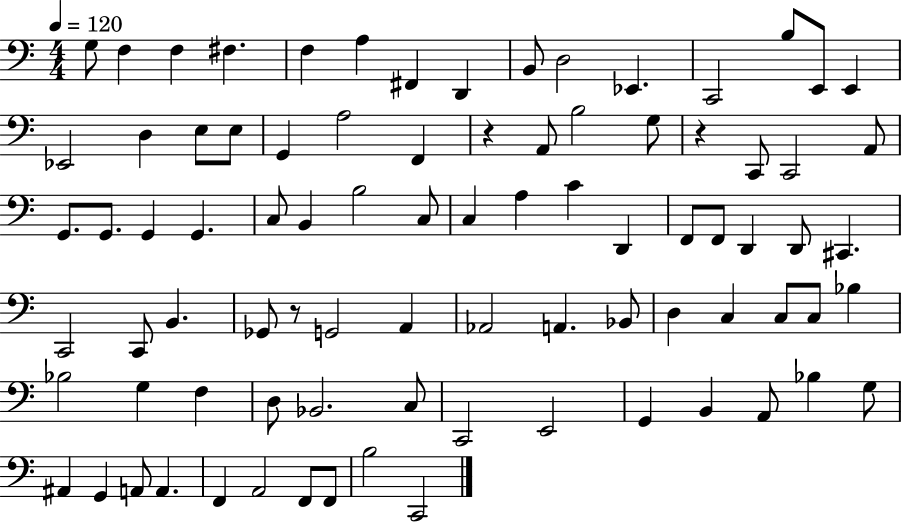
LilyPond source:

{
  \clef bass
  \numericTimeSignature
  \time 4/4
  \key c \major
  \tempo 4 = 120
  g8 f4 f4 fis4. | f4 a4 fis,4 d,4 | b,8 d2 ees,4. | c,2 b8 e,8 e,4 | \break ees,2 d4 e8 e8 | g,4 a2 f,4 | r4 a,8 b2 g8 | r4 c,8 c,2 a,8 | \break g,8. g,8. g,4 g,4. | c8 b,4 b2 c8 | c4 a4 c'4 d,4 | f,8 f,8 d,4 d,8 cis,4. | \break c,2 c,8 b,4. | ges,8 r8 g,2 a,4 | aes,2 a,4. bes,8 | d4 c4 c8 c8 bes4 | \break bes2 g4 f4 | d8 bes,2. c8 | c,2 e,2 | g,4 b,4 a,8 bes4 g8 | \break ais,4 g,4 a,8 a,4. | f,4 a,2 f,8 f,8 | b2 c,2 | \bar "|."
}